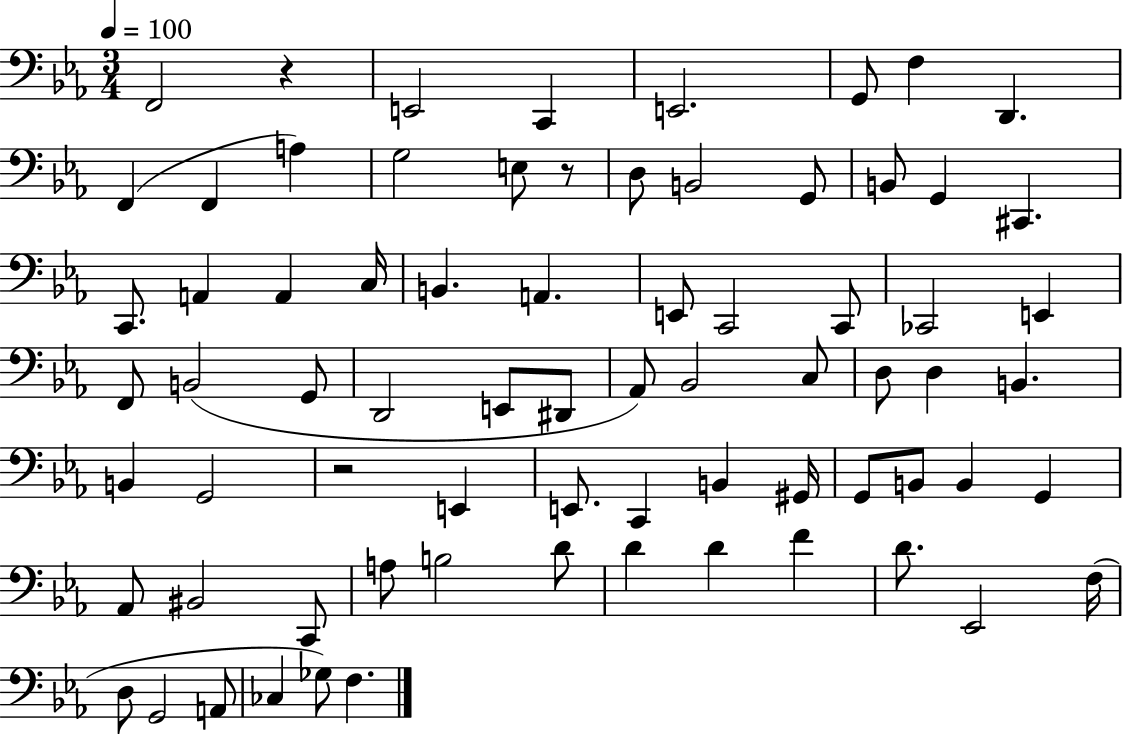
{
  \clef bass
  \numericTimeSignature
  \time 3/4
  \key ees \major
  \tempo 4 = 100
  f,2 r4 | e,2 c,4 | e,2. | g,8 f4 d,4. | \break f,4( f,4 a4) | g2 e8 r8 | d8 b,2 g,8 | b,8 g,4 cis,4. | \break c,8. a,4 a,4 c16 | b,4. a,4. | e,8 c,2 c,8 | ces,2 e,4 | \break f,8 b,2( g,8 | d,2 e,8 dis,8 | aes,8) bes,2 c8 | d8 d4 b,4. | \break b,4 g,2 | r2 e,4 | e,8. c,4 b,4 gis,16 | g,8 b,8 b,4 g,4 | \break aes,8 bis,2 c,8 | a8 b2 d'8 | d'4 d'4 f'4 | d'8. ees,2 f16( | \break d8 g,2 a,8 | ces4 ges8) f4. | \bar "|."
}